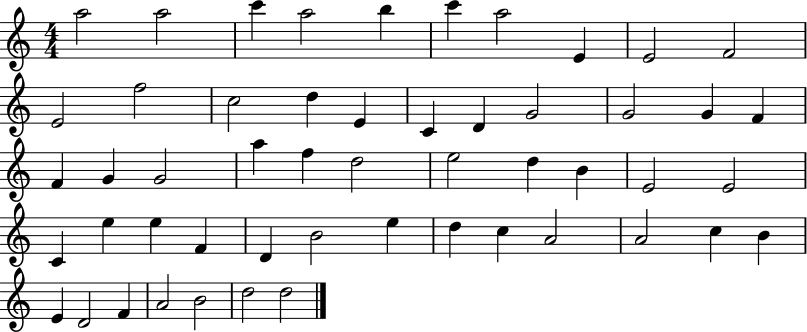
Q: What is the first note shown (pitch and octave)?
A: A5